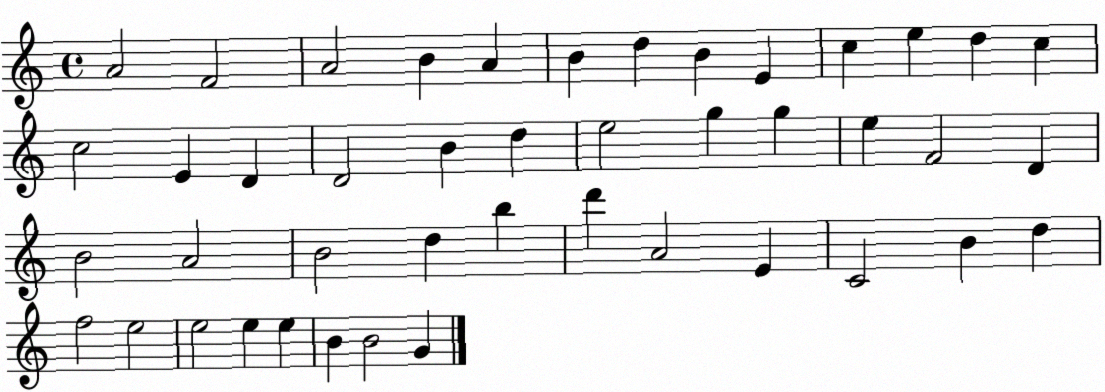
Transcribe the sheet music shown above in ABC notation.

X:1
T:
M:C
L:1/8
K:C
A4 F4 | A4 B2 A2 | B2 d2 B2 E2 | c2 e2 d2 c2 |
c4 E2 D2 | D4 B2 d2 | e4 g2 g2 | e2 F4 D2 |
B4 A4 | B4 d2 b2 | d'2 A4 E2 | C4 B2 d2 |
f4 e4 | e4 e2 e2 | B2 B4 G2 |]